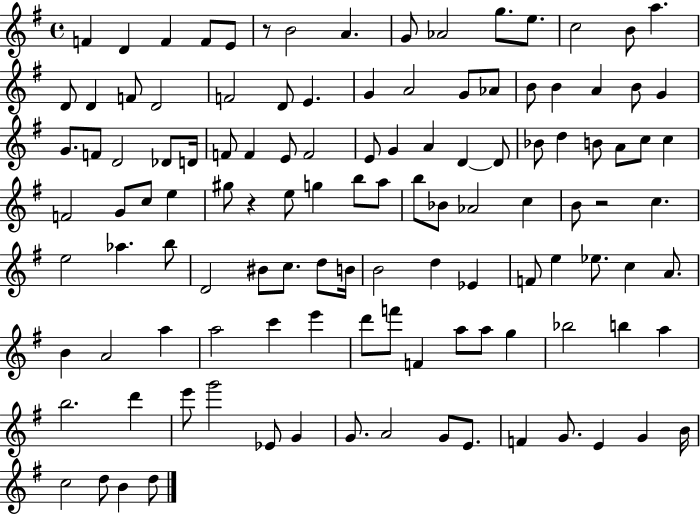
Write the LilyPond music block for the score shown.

{
  \clef treble
  \time 4/4
  \defaultTimeSignature
  \key g \major
  f'4 d'4 f'4 f'8 e'8 | r8 b'2 a'4. | g'8 aes'2 g''8. e''8. | c''2 b'8 a''4. | \break d'8 d'4 f'8 d'2 | f'2 d'8 e'4. | g'4 a'2 g'8 aes'8 | b'8 b'4 a'4 b'8 g'4 | \break g'8. f'8 d'2 des'8 d'16 | f'8 f'4 e'8 f'2 | e'8 g'4 a'4 d'4~ d'8 | bes'8 d''4 b'8 a'8 c''8 c''4 | \break f'2 g'8 c''8 e''4 | gis''8 r4 e''8 g''4 b''8 a''8 | b''8 bes'8 aes'2 c''4 | b'8 r2 c''4. | \break e''2 aes''4. b''8 | d'2 bis'8 c''8. d''8 b'16 | b'2 d''4 ees'4 | f'8 e''4 ees''8. c''4 a'8. | \break b'4 a'2 a''4 | a''2 c'''4 e'''4 | d'''8 f'''8 f'4 a''8 a''8 g''4 | bes''2 b''4 a''4 | \break b''2. d'''4 | e'''8 g'''2 ees'8 g'4 | g'8. a'2 g'8 e'8. | f'4 g'8. e'4 g'4 b'16 | \break c''2 d''8 b'4 d''8 | \bar "|."
}